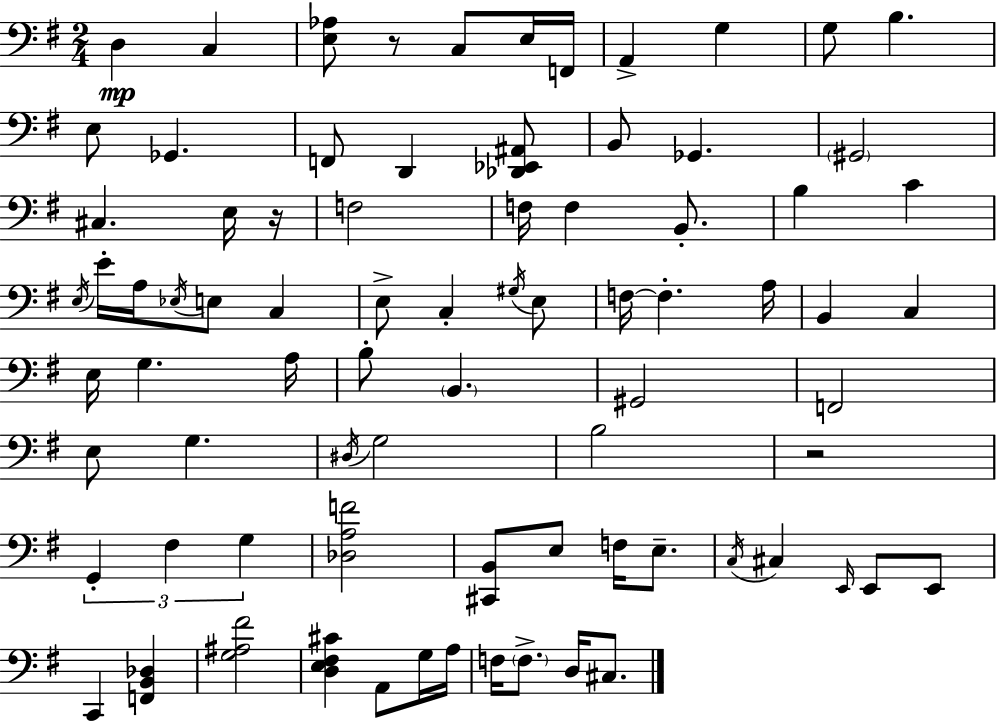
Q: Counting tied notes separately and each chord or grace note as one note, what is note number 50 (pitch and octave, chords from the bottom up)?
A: G3